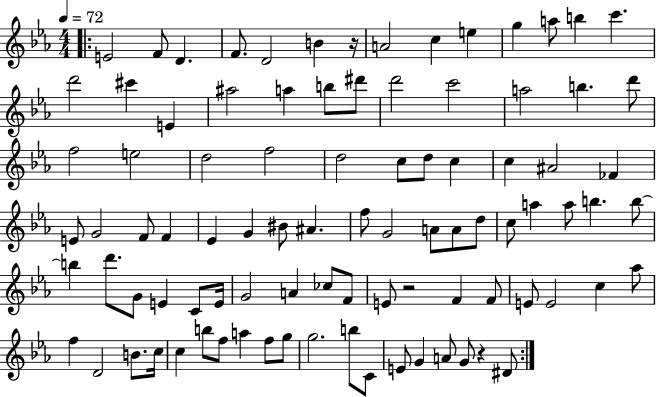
{
  \clef treble
  \numericTimeSignature
  \time 4/4
  \key ees \major
  \tempo 4 = 72
  \repeat volta 2 { \bar ".|:" e'2 f'8 d'4. | f'8. d'2 b'4 r16 | a'2 c''4 e''4 | g''4 a''8 b''4 c'''4. | \break d'''2 cis'''4 e'4 | ais''2 a''4 b''8 dis'''8 | d'''2 c'''2 | a''2 b''4. d'''8 | \break f''2 e''2 | d''2 f''2 | d''2 c''8 d''8 c''4 | c''4 ais'2 fes'4 | \break e'8 g'2 f'8 f'4 | ees'4 g'4 bis'8 ais'4. | f''8 g'2 a'8 a'8 d''8 | c''8 a''4 a''8 b''4. b''8~ | \break b''4 d'''8. g'8 e'4 c'8 e'16 | g'2 a'4 ces''8 f'8 | e'8 r2 f'4 f'8 | e'8 e'2 c''4 aes''8 | \break f''4 d'2 b'8. c''16 | c''4 b''8 f''8 a''4 f''8 g''8 | g''2. b''8 c'8 | e'8 g'4 a'8 g'8 r4 dis'8 | \break }
}